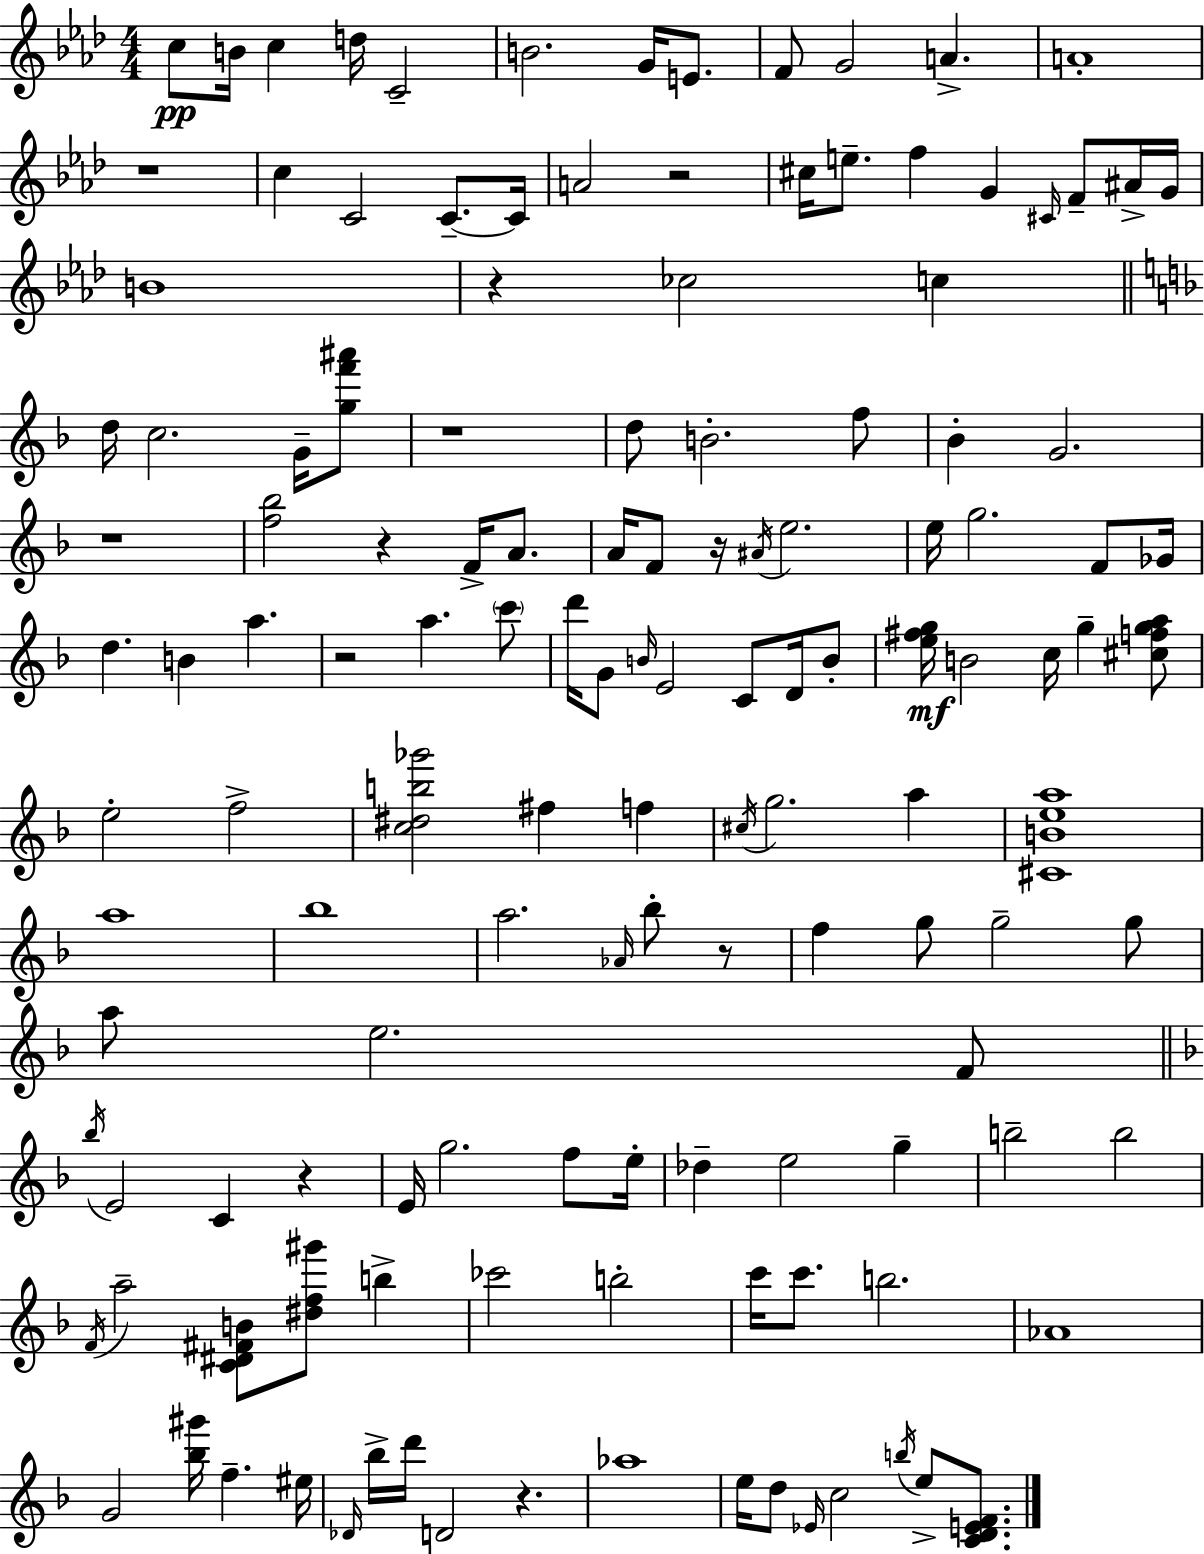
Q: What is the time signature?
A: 4/4